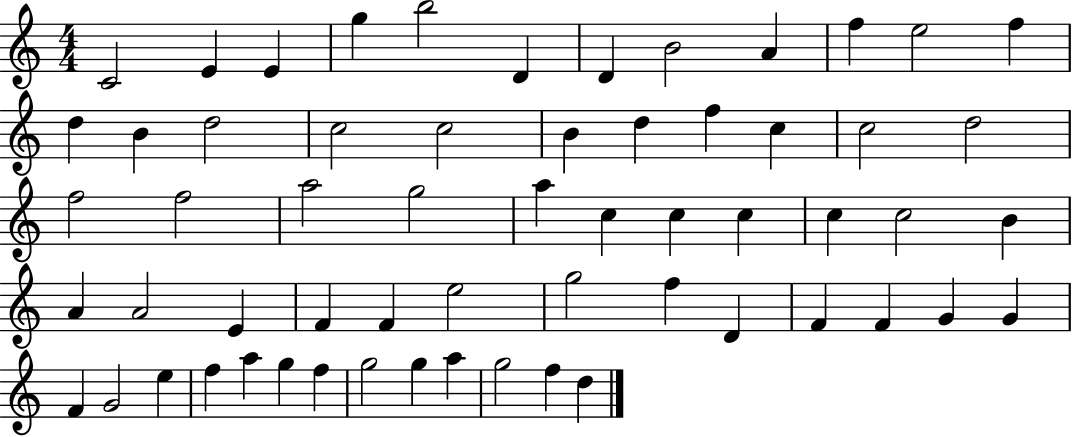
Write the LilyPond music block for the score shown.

{
  \clef treble
  \numericTimeSignature
  \time 4/4
  \key c \major
  c'2 e'4 e'4 | g''4 b''2 d'4 | d'4 b'2 a'4 | f''4 e''2 f''4 | \break d''4 b'4 d''2 | c''2 c''2 | b'4 d''4 f''4 c''4 | c''2 d''2 | \break f''2 f''2 | a''2 g''2 | a''4 c''4 c''4 c''4 | c''4 c''2 b'4 | \break a'4 a'2 e'4 | f'4 f'4 e''2 | g''2 f''4 d'4 | f'4 f'4 g'4 g'4 | \break f'4 g'2 e''4 | f''4 a''4 g''4 f''4 | g''2 g''4 a''4 | g''2 f''4 d''4 | \break \bar "|."
}